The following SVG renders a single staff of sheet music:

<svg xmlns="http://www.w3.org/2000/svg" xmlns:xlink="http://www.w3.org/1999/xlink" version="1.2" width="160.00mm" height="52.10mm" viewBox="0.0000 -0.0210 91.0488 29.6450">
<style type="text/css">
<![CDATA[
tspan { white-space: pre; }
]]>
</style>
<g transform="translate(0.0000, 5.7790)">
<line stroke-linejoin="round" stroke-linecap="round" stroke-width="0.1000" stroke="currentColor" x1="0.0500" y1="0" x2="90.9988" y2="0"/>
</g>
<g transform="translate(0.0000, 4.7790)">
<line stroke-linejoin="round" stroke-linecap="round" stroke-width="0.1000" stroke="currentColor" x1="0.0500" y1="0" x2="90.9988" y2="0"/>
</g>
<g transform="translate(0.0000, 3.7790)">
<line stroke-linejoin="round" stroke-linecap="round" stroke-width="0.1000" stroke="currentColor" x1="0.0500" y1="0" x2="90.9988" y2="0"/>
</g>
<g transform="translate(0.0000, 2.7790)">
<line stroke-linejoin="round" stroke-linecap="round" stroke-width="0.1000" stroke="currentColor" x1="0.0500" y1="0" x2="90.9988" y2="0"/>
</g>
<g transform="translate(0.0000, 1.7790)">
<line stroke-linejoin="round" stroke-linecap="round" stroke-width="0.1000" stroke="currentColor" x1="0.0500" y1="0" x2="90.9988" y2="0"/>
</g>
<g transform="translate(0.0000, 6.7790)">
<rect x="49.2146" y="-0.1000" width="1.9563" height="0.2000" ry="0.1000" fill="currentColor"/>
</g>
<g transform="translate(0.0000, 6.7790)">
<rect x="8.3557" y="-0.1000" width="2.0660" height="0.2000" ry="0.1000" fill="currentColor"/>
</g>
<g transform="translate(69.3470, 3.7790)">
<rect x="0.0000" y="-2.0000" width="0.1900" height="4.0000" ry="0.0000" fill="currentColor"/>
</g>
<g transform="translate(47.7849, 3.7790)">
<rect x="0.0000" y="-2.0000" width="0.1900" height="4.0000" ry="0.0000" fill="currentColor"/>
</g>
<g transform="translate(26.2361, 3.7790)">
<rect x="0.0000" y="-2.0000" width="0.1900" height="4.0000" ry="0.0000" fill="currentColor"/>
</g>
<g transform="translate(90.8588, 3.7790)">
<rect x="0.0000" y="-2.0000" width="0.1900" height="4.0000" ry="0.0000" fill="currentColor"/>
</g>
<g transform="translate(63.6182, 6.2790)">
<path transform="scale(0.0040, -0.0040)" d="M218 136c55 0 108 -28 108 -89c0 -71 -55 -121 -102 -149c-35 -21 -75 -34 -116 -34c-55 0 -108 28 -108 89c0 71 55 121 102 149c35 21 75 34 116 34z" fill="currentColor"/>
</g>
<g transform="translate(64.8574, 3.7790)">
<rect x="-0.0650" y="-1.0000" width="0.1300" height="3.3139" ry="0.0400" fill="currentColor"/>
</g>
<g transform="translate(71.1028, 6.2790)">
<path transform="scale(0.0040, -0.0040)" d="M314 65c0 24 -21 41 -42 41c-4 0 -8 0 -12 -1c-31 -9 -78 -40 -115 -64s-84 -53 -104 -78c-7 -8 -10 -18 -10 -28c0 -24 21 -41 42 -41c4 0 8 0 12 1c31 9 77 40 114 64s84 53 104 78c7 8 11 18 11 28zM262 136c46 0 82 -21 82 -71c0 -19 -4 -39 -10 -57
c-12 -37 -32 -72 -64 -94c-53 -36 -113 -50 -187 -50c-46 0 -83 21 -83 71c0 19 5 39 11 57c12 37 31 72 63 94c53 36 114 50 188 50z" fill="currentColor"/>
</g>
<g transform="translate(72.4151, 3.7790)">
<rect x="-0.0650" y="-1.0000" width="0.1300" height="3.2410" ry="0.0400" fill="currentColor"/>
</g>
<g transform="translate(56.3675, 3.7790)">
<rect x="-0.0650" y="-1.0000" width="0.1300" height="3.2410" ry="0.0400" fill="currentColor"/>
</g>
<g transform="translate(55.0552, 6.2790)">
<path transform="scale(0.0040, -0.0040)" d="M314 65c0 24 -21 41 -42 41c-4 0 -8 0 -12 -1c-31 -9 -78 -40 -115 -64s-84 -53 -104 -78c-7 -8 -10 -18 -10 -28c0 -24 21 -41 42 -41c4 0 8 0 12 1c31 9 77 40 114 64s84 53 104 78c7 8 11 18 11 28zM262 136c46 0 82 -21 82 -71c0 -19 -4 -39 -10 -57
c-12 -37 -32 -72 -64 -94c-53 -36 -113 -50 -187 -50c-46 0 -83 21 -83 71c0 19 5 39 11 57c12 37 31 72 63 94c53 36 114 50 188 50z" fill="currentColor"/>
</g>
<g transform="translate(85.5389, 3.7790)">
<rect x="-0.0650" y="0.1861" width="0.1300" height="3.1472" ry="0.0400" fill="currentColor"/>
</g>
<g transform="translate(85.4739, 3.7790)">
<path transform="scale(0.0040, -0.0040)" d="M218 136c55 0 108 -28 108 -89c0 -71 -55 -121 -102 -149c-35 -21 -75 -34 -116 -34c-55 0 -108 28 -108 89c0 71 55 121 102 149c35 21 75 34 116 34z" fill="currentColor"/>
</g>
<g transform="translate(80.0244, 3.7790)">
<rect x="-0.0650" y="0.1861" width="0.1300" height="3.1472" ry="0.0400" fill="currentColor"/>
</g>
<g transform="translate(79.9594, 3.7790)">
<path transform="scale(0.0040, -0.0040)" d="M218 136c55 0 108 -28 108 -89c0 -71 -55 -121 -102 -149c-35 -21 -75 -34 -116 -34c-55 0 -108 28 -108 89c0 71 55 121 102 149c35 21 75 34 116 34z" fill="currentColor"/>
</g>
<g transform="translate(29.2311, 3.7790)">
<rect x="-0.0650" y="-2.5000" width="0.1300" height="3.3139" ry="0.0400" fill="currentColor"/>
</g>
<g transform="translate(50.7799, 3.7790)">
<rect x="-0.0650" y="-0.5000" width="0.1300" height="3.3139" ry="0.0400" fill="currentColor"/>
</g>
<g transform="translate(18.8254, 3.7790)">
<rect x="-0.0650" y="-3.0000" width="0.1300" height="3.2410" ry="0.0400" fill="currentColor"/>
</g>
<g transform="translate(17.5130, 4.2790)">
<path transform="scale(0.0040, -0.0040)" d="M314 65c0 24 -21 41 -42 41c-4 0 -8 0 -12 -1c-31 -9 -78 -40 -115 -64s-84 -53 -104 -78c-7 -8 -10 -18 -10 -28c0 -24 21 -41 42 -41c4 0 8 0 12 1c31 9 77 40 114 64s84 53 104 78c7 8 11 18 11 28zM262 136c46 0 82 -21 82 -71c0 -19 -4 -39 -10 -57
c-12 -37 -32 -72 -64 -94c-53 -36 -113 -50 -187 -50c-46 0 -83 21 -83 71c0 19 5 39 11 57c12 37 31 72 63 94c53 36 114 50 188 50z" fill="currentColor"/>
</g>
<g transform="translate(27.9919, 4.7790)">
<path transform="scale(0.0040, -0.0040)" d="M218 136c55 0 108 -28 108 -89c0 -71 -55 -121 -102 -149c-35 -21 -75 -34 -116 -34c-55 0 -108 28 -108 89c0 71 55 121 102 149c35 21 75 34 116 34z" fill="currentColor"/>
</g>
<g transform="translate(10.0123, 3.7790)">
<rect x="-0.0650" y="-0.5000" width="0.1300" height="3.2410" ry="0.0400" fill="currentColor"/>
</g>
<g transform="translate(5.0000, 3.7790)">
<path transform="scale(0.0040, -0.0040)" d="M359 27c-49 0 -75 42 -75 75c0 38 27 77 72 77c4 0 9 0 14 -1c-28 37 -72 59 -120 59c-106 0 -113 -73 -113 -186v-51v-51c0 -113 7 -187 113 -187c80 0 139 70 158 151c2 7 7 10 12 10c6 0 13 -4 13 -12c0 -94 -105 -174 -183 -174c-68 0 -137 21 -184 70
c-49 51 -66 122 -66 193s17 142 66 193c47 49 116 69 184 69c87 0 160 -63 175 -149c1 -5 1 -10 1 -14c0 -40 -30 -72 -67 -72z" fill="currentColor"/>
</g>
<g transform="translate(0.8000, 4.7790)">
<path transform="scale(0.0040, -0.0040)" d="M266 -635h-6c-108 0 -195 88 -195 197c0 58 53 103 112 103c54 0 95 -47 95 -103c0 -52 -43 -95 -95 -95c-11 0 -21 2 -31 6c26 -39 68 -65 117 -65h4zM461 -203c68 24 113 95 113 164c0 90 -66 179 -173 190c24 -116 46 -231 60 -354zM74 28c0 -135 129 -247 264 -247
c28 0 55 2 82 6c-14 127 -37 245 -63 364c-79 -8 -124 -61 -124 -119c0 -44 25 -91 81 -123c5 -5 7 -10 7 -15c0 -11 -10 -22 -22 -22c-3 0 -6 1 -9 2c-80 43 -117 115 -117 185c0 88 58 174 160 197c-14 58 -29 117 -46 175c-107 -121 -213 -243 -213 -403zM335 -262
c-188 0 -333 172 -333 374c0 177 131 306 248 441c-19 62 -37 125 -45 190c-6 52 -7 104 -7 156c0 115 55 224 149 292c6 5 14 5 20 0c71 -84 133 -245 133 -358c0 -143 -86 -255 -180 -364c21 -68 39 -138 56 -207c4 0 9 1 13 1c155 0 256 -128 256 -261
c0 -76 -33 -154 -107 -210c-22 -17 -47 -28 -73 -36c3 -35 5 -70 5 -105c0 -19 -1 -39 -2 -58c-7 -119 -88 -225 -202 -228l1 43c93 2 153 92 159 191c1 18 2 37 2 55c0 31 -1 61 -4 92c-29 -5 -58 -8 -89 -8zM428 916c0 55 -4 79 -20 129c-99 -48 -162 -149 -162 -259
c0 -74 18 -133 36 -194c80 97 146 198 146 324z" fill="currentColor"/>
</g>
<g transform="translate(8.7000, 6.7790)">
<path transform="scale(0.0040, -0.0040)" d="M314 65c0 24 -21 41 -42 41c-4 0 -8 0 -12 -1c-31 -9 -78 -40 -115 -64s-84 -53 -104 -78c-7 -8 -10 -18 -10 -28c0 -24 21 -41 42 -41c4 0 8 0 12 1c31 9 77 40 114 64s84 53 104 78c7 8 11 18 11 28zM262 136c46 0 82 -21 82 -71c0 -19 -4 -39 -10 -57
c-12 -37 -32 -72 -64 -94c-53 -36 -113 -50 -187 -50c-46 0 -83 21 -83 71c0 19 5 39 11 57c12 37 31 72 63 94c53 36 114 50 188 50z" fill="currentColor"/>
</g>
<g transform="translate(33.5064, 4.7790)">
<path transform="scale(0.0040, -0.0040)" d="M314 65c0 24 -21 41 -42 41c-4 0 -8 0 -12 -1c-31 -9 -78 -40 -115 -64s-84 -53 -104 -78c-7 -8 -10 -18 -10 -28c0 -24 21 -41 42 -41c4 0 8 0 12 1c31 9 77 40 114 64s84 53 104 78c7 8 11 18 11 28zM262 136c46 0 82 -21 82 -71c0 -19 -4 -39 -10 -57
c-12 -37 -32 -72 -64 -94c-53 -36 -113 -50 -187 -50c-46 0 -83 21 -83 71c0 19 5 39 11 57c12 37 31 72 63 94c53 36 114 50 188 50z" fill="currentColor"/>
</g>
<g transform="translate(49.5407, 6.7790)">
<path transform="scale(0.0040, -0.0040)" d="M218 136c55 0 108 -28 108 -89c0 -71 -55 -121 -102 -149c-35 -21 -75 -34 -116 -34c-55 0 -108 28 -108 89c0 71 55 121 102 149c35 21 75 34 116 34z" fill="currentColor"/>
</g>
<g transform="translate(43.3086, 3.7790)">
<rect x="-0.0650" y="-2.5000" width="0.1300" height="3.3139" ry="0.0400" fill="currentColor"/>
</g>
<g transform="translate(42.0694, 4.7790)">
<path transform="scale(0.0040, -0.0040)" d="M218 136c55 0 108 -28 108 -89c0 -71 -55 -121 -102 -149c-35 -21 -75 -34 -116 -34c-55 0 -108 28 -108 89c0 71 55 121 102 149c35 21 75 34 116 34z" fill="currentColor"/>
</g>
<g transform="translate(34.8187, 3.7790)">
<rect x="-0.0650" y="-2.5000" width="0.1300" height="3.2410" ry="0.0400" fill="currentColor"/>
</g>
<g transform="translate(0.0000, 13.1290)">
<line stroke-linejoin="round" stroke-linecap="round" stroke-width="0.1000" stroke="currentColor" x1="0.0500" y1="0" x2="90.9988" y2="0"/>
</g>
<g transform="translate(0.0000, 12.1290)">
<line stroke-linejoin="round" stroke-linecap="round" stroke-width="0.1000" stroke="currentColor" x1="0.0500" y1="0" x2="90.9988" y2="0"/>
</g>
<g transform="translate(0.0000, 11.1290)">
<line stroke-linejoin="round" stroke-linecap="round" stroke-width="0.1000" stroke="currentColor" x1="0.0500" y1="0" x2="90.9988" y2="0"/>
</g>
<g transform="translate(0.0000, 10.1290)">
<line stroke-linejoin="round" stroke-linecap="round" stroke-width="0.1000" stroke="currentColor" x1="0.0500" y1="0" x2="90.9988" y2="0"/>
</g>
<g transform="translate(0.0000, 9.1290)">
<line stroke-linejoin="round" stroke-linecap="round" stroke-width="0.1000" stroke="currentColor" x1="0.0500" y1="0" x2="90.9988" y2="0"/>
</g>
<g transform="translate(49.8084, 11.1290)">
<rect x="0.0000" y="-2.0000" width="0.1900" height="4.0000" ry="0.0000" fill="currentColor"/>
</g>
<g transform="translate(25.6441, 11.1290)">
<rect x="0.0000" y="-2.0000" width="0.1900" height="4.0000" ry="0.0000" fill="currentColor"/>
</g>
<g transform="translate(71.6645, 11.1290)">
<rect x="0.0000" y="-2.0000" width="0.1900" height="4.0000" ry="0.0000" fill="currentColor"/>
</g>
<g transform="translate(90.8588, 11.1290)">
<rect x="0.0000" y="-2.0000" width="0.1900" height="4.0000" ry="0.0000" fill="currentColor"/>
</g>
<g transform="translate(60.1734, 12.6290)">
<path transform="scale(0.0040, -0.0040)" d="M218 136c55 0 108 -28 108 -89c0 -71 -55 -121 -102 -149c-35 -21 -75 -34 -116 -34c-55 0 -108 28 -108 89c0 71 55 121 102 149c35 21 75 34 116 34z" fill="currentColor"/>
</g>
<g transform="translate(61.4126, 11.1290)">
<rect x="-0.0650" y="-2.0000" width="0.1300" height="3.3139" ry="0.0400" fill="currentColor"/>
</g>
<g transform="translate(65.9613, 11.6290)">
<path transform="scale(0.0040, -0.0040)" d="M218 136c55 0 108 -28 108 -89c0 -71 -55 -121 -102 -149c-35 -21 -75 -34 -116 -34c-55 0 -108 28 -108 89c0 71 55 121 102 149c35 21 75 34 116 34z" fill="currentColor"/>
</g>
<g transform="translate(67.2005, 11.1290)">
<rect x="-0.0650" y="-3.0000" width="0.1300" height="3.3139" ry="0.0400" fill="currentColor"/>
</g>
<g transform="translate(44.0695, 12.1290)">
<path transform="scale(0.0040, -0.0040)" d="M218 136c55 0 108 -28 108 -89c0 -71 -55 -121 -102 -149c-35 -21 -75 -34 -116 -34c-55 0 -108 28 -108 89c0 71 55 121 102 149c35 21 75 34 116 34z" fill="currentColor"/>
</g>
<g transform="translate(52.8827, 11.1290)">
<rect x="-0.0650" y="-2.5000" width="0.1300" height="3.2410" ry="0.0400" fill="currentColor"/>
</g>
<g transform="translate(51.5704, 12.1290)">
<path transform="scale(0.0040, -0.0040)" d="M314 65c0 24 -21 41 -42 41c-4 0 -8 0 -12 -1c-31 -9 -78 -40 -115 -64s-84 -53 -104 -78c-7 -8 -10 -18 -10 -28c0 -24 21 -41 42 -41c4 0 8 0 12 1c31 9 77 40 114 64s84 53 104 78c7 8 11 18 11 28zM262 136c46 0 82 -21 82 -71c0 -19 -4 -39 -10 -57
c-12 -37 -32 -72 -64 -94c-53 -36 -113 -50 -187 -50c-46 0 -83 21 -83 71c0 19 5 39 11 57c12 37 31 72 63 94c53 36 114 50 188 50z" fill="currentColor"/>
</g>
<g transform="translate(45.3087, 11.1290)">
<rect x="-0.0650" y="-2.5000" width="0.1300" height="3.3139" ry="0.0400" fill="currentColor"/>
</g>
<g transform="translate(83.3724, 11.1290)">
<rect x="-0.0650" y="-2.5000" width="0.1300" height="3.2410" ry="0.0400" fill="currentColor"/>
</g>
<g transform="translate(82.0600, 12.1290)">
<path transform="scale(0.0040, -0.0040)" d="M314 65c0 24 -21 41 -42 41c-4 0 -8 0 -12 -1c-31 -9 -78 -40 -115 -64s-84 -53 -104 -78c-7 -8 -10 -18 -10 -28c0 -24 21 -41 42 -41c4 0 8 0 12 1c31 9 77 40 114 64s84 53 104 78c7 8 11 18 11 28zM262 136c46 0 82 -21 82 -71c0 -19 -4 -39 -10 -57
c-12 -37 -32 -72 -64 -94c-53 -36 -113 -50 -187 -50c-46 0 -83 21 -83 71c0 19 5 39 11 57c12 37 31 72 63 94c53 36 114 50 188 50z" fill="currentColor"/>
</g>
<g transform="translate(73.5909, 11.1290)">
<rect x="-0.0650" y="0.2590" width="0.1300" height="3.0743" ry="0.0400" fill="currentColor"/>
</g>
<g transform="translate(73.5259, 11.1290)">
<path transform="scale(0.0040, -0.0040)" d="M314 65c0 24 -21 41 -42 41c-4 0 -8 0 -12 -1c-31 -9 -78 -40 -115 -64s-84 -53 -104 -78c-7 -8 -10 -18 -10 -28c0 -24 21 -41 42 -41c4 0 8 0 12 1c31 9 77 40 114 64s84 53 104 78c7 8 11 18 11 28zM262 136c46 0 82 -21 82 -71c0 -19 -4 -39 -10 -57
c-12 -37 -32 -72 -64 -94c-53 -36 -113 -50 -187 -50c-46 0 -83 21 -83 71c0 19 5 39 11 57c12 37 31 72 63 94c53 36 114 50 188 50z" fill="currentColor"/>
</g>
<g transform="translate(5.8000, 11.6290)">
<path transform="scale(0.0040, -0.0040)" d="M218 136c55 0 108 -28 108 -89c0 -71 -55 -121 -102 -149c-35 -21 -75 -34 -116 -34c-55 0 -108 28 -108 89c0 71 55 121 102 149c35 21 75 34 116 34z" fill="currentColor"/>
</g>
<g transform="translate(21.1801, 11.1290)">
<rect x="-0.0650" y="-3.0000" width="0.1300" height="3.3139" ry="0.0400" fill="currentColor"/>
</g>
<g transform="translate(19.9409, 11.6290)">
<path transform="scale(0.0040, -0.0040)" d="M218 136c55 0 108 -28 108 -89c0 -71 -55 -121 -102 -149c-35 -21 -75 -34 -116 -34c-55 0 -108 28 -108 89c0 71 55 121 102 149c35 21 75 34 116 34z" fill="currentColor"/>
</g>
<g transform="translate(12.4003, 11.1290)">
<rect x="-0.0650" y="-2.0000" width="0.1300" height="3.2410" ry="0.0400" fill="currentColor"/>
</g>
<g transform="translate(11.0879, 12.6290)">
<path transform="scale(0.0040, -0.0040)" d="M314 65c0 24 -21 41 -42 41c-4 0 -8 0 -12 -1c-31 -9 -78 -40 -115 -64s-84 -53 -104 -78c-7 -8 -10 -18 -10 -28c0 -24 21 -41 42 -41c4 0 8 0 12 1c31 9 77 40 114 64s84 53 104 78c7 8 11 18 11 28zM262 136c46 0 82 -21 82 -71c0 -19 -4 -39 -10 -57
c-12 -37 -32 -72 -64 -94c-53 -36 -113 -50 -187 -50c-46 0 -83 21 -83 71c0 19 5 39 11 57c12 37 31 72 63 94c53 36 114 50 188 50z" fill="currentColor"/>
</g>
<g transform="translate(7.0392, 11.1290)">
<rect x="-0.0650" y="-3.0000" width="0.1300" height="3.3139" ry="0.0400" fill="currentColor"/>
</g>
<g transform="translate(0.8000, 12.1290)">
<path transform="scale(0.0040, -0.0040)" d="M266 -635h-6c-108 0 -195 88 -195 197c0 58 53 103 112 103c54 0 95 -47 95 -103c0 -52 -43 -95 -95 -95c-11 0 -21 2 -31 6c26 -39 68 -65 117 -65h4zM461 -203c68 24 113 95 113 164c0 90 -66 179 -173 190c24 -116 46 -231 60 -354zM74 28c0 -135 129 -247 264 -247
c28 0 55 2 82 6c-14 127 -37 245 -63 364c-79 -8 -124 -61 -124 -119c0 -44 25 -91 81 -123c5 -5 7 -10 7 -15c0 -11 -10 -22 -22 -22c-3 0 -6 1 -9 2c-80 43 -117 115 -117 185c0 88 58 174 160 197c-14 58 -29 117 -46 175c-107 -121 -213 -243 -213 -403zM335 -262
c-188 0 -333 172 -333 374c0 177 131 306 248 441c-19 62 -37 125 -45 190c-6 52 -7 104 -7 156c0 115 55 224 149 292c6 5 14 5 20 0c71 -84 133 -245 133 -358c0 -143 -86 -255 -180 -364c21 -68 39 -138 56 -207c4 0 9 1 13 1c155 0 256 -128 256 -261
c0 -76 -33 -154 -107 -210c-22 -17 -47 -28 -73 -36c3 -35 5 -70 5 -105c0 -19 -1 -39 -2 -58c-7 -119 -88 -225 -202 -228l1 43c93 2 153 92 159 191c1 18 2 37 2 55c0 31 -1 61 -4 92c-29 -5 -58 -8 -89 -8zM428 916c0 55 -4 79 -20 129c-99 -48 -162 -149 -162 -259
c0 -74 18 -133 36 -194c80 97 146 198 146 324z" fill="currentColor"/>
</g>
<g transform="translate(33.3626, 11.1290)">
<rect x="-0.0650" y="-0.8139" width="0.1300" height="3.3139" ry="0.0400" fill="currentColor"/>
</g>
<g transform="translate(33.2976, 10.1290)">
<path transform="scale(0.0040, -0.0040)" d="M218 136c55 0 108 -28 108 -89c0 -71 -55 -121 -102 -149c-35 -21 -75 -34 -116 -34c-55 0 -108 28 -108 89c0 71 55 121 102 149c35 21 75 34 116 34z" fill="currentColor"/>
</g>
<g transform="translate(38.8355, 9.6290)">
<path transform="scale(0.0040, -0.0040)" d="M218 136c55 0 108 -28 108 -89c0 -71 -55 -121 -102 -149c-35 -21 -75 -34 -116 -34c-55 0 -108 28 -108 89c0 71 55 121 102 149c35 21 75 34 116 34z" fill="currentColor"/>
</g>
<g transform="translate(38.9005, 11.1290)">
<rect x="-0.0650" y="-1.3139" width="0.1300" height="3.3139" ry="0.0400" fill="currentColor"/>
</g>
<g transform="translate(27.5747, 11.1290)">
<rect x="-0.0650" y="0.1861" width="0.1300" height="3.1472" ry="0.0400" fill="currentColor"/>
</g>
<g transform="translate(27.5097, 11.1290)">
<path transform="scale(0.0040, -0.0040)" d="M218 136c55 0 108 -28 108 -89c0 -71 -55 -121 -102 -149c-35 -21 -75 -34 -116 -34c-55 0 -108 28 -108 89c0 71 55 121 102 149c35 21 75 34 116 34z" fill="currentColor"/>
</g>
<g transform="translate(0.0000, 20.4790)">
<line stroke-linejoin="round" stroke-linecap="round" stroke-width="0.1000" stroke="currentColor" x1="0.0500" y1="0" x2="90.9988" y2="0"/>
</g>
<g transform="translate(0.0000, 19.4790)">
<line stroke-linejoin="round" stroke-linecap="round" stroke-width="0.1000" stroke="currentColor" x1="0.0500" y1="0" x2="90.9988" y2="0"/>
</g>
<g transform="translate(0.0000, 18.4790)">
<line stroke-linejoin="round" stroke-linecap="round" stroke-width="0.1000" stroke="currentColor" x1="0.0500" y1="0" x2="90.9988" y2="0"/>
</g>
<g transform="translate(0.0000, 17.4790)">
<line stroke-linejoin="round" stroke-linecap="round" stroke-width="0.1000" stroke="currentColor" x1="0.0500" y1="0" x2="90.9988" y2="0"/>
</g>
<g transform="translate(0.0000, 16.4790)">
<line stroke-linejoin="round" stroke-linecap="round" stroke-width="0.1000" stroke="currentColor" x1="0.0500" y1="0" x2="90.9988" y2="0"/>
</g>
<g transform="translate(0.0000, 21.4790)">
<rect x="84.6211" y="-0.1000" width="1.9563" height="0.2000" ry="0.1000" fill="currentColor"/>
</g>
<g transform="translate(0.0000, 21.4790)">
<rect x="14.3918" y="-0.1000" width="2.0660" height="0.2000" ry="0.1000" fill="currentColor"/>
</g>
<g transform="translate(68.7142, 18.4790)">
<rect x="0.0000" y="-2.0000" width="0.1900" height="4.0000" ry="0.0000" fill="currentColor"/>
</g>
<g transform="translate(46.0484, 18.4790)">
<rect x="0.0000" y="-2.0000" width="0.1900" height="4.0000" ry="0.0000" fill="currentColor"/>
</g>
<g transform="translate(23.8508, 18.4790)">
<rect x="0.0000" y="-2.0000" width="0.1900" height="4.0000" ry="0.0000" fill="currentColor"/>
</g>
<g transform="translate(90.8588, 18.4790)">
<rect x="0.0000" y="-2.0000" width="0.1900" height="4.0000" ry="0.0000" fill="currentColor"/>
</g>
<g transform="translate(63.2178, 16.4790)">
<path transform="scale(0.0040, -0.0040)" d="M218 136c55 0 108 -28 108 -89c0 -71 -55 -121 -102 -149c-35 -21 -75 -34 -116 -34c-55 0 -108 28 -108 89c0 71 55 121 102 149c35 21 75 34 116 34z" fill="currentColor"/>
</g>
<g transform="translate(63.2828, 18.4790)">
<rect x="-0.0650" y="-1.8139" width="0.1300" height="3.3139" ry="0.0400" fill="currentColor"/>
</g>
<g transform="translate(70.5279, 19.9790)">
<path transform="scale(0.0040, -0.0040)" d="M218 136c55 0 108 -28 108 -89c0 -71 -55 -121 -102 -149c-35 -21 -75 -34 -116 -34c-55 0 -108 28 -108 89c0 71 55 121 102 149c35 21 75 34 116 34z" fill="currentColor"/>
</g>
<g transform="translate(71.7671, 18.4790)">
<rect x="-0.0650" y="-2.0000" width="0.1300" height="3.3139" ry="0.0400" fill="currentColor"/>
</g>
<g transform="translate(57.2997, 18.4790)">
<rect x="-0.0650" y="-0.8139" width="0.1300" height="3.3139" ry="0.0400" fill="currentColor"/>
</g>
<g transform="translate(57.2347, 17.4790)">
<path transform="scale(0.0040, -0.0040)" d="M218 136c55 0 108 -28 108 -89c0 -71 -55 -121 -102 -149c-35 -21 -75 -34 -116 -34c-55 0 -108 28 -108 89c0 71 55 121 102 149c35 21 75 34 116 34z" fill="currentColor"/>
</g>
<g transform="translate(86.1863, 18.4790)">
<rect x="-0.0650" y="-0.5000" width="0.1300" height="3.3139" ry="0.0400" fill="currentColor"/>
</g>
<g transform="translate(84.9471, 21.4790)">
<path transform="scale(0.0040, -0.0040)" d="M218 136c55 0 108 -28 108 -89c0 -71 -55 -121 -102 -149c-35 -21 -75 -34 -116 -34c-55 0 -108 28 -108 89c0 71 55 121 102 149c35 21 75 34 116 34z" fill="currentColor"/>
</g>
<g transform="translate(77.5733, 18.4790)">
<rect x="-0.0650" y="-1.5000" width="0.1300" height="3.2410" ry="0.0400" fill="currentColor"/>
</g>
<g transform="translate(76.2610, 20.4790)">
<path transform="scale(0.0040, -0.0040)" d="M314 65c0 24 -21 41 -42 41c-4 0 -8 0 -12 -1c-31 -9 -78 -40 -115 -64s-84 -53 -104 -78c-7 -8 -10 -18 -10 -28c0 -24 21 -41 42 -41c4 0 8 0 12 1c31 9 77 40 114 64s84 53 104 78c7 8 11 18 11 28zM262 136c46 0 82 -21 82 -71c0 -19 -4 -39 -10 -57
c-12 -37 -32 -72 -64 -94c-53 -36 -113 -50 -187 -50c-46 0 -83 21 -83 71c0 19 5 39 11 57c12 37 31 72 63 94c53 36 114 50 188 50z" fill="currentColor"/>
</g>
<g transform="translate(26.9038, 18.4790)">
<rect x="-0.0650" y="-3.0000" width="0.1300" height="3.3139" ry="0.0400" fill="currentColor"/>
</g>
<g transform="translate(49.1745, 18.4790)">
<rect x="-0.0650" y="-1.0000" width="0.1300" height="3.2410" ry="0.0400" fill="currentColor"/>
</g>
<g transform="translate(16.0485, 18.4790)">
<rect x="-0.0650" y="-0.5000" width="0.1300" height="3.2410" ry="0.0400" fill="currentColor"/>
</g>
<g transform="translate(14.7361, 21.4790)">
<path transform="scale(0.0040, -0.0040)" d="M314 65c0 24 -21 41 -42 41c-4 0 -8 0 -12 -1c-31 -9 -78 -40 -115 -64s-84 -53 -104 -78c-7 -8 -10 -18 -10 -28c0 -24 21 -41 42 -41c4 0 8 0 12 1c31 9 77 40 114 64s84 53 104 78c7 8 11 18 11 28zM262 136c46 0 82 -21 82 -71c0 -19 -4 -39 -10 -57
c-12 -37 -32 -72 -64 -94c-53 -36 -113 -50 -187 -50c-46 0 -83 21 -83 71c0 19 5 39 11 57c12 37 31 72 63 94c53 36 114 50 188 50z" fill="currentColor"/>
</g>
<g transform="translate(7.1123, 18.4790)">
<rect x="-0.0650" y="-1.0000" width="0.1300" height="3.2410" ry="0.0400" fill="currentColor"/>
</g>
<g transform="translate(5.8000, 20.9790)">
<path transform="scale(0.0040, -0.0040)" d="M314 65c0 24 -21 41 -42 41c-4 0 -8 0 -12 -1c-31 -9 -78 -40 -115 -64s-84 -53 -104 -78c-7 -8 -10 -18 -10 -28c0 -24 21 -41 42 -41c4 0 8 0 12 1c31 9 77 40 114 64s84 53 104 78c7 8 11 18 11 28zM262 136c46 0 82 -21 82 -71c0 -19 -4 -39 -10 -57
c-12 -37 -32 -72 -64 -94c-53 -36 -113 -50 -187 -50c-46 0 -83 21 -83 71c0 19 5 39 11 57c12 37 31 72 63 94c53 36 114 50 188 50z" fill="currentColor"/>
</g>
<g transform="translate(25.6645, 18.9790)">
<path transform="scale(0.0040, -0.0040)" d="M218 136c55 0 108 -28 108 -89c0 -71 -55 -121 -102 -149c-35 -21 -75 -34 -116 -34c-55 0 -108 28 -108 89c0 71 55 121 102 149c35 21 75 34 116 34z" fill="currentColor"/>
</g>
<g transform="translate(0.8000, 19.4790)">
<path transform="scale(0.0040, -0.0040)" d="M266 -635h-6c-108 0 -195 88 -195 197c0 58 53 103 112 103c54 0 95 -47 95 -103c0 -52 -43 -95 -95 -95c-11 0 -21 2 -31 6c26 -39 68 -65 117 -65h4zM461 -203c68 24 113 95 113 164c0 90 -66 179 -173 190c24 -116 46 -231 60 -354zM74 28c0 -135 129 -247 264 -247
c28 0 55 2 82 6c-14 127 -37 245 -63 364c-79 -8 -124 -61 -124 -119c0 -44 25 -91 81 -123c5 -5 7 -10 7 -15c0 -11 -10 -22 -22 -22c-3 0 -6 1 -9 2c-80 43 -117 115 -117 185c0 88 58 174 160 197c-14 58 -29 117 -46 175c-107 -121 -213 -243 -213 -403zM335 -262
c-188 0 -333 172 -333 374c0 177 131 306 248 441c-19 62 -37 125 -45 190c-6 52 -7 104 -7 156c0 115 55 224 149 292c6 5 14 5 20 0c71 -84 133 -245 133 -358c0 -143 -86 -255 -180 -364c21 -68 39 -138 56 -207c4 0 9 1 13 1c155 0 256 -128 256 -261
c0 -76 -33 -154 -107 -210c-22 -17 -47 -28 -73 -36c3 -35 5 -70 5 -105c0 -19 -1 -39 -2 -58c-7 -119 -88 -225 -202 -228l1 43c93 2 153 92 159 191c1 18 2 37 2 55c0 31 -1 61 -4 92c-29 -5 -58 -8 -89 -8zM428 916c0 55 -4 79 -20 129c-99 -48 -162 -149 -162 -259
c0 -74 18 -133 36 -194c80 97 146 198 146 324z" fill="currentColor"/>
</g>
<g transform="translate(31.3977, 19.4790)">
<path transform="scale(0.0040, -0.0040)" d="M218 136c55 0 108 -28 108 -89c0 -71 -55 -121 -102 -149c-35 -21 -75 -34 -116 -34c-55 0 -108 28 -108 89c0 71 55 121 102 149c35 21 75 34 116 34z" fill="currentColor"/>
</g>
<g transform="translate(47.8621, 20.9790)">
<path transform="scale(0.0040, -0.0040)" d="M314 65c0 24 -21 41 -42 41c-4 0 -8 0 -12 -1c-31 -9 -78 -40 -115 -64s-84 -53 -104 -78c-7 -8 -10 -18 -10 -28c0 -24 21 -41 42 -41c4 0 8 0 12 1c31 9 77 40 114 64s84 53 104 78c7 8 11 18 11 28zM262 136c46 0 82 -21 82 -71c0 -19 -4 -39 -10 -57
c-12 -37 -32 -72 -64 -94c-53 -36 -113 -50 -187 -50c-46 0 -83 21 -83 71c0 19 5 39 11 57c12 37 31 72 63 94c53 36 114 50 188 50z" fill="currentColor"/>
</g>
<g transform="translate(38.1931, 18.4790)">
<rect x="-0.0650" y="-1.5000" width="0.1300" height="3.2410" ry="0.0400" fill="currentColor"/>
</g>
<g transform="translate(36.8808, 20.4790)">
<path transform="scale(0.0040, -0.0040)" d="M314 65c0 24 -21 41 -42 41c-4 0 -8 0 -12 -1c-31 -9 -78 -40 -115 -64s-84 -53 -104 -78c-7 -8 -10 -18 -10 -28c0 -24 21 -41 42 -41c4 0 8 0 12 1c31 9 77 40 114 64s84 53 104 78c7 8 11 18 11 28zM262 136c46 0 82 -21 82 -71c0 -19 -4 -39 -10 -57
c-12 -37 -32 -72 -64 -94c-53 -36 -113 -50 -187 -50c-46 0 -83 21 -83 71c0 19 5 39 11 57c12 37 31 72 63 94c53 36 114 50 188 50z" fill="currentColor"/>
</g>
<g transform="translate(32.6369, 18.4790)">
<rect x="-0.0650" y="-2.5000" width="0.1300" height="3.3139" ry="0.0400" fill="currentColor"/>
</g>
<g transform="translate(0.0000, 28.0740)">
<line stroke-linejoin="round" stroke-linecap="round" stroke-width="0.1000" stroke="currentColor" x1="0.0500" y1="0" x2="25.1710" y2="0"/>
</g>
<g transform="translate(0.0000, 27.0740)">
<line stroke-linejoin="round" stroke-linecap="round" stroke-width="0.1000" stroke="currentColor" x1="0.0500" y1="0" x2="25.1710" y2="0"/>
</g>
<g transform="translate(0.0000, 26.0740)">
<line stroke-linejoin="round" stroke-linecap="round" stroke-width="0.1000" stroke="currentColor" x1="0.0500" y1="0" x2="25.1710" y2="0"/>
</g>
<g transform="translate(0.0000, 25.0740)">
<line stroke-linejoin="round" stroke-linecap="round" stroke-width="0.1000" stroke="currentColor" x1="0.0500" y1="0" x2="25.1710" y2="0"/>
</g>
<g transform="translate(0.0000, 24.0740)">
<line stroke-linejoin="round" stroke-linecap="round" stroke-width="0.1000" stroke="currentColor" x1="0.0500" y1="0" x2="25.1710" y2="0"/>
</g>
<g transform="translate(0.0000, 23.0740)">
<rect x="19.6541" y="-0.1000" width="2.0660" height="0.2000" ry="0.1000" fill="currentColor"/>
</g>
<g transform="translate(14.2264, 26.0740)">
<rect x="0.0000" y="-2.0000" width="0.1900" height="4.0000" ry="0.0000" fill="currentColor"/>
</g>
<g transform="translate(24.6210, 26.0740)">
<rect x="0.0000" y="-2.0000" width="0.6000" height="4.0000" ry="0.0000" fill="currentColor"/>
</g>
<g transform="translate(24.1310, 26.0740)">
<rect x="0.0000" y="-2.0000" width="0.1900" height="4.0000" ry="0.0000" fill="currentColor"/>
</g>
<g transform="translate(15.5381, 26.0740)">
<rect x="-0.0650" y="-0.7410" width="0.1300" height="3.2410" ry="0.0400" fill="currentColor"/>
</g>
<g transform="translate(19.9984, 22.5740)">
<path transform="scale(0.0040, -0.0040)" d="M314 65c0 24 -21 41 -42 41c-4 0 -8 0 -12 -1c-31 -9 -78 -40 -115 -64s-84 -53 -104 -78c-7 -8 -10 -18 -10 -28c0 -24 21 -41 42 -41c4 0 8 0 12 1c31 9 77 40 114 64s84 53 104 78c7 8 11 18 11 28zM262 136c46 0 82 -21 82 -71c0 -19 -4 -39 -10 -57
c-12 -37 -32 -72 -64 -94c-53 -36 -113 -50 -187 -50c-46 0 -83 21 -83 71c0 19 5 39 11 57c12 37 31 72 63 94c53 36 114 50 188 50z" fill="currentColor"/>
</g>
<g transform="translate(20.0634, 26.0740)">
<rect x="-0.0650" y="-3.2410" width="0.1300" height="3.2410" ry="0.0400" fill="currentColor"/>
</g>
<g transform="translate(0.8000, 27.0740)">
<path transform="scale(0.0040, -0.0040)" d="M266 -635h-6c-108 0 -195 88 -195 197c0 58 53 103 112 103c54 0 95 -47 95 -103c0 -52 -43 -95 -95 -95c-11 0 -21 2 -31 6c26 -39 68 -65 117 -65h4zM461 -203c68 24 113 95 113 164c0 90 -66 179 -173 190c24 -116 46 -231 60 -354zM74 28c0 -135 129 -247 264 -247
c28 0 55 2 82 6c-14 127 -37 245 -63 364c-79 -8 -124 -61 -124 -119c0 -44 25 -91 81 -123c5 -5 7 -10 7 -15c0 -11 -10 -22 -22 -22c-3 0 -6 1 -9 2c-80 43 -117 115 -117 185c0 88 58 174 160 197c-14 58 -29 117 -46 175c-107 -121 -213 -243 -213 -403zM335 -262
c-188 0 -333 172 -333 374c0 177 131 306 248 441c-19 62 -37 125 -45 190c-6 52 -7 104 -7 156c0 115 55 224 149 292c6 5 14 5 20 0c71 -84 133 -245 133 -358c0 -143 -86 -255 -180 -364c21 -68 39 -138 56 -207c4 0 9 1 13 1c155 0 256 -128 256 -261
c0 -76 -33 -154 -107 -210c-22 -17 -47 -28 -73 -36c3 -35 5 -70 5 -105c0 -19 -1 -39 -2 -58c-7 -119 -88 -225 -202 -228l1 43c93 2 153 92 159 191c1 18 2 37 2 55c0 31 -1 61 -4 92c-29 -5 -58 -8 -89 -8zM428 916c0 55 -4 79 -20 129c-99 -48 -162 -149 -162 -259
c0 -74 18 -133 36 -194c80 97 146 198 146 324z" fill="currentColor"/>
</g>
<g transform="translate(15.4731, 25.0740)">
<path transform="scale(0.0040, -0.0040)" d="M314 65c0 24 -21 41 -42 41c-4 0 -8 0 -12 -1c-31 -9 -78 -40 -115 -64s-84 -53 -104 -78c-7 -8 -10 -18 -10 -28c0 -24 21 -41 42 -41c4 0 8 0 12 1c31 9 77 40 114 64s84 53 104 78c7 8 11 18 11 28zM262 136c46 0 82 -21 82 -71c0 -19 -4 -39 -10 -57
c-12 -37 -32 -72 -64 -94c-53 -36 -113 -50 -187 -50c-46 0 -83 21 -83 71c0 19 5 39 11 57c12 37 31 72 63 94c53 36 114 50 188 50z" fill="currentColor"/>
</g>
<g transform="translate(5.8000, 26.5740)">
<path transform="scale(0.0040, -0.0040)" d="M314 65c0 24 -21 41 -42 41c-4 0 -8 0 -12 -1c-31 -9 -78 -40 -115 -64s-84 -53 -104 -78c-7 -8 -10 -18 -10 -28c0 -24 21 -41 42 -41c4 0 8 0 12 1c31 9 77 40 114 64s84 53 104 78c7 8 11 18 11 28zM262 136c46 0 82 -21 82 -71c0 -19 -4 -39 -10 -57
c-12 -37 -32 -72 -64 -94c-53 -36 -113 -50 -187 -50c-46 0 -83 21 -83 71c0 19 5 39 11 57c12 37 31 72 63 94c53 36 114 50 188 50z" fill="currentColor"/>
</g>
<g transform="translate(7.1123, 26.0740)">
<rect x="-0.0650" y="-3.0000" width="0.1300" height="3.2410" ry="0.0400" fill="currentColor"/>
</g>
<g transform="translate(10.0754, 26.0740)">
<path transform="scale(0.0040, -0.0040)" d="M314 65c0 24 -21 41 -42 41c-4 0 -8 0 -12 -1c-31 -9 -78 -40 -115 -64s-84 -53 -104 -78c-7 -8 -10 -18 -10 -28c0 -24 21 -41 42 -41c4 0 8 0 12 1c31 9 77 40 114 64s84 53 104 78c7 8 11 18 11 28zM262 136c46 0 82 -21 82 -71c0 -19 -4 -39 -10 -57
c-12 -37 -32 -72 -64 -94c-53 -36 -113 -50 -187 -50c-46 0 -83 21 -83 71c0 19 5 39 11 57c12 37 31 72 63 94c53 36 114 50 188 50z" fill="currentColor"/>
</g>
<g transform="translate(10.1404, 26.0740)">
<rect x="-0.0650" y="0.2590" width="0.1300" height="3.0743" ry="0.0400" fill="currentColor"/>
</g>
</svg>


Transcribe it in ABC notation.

X:1
T:
M:C
L:1/8
K:C
C4 A4 | G2 G4 G2 | C2 D4 D2 | D4 B2 B2 |
A2 F4 A2 | B2 d2 e2 G2 | G4 F2 A2 | B4 G4 |
D4 C4 | A2 G2 E4 | D4 d2 f2 | F2 E4 C2 |
A4 B4 | d4 b4 |]